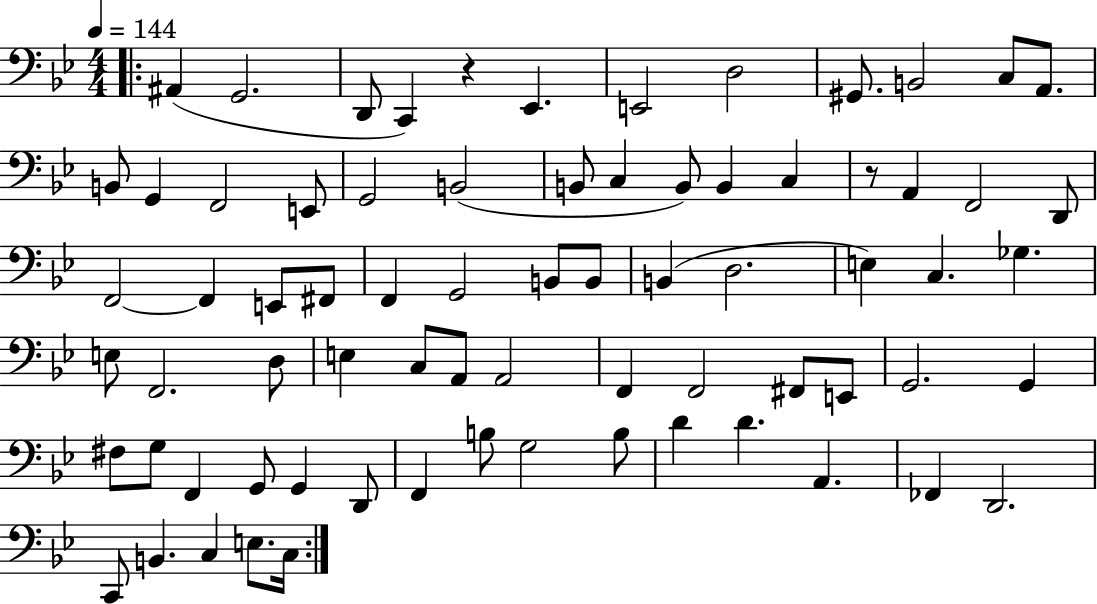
X:1
T:
M:4/4
L:1/8
Q:1/4=144
K:Bb clef=bass
|: (^A,,2 G,,6 | D,, C,,2) z2 E,,3 | =E,,4 D,4 | ^G,,3/2 =B,,4 C, A,,3/2 |
=B,, G,,2 F,,4 =E,, | G,,4 (=B,,4 | =B,, C,2 =B,,) =B,,2 C,2 | z A,,2 F,,4 D,, |
F,,4- F,,2 =E,, ^F,, | F,,2 G,,4 =B,, =B,, | (=B,,2 D,6 | =E,2) C,3 _G,3 |
=E, F,,6 D, | =E,2 C, A,, A,,4 | F,,2 F,,4 ^F,, =E,, | G,,6 G,,2 |
^F, G, =F,,2 G,, G,,2 D,, | F,,2 =B, G,4 =B, | D2 D3 A,,3 | _F,,2 D,,6 |
C,, =B,,3 C,2 =E,3/2 C,/2 :|